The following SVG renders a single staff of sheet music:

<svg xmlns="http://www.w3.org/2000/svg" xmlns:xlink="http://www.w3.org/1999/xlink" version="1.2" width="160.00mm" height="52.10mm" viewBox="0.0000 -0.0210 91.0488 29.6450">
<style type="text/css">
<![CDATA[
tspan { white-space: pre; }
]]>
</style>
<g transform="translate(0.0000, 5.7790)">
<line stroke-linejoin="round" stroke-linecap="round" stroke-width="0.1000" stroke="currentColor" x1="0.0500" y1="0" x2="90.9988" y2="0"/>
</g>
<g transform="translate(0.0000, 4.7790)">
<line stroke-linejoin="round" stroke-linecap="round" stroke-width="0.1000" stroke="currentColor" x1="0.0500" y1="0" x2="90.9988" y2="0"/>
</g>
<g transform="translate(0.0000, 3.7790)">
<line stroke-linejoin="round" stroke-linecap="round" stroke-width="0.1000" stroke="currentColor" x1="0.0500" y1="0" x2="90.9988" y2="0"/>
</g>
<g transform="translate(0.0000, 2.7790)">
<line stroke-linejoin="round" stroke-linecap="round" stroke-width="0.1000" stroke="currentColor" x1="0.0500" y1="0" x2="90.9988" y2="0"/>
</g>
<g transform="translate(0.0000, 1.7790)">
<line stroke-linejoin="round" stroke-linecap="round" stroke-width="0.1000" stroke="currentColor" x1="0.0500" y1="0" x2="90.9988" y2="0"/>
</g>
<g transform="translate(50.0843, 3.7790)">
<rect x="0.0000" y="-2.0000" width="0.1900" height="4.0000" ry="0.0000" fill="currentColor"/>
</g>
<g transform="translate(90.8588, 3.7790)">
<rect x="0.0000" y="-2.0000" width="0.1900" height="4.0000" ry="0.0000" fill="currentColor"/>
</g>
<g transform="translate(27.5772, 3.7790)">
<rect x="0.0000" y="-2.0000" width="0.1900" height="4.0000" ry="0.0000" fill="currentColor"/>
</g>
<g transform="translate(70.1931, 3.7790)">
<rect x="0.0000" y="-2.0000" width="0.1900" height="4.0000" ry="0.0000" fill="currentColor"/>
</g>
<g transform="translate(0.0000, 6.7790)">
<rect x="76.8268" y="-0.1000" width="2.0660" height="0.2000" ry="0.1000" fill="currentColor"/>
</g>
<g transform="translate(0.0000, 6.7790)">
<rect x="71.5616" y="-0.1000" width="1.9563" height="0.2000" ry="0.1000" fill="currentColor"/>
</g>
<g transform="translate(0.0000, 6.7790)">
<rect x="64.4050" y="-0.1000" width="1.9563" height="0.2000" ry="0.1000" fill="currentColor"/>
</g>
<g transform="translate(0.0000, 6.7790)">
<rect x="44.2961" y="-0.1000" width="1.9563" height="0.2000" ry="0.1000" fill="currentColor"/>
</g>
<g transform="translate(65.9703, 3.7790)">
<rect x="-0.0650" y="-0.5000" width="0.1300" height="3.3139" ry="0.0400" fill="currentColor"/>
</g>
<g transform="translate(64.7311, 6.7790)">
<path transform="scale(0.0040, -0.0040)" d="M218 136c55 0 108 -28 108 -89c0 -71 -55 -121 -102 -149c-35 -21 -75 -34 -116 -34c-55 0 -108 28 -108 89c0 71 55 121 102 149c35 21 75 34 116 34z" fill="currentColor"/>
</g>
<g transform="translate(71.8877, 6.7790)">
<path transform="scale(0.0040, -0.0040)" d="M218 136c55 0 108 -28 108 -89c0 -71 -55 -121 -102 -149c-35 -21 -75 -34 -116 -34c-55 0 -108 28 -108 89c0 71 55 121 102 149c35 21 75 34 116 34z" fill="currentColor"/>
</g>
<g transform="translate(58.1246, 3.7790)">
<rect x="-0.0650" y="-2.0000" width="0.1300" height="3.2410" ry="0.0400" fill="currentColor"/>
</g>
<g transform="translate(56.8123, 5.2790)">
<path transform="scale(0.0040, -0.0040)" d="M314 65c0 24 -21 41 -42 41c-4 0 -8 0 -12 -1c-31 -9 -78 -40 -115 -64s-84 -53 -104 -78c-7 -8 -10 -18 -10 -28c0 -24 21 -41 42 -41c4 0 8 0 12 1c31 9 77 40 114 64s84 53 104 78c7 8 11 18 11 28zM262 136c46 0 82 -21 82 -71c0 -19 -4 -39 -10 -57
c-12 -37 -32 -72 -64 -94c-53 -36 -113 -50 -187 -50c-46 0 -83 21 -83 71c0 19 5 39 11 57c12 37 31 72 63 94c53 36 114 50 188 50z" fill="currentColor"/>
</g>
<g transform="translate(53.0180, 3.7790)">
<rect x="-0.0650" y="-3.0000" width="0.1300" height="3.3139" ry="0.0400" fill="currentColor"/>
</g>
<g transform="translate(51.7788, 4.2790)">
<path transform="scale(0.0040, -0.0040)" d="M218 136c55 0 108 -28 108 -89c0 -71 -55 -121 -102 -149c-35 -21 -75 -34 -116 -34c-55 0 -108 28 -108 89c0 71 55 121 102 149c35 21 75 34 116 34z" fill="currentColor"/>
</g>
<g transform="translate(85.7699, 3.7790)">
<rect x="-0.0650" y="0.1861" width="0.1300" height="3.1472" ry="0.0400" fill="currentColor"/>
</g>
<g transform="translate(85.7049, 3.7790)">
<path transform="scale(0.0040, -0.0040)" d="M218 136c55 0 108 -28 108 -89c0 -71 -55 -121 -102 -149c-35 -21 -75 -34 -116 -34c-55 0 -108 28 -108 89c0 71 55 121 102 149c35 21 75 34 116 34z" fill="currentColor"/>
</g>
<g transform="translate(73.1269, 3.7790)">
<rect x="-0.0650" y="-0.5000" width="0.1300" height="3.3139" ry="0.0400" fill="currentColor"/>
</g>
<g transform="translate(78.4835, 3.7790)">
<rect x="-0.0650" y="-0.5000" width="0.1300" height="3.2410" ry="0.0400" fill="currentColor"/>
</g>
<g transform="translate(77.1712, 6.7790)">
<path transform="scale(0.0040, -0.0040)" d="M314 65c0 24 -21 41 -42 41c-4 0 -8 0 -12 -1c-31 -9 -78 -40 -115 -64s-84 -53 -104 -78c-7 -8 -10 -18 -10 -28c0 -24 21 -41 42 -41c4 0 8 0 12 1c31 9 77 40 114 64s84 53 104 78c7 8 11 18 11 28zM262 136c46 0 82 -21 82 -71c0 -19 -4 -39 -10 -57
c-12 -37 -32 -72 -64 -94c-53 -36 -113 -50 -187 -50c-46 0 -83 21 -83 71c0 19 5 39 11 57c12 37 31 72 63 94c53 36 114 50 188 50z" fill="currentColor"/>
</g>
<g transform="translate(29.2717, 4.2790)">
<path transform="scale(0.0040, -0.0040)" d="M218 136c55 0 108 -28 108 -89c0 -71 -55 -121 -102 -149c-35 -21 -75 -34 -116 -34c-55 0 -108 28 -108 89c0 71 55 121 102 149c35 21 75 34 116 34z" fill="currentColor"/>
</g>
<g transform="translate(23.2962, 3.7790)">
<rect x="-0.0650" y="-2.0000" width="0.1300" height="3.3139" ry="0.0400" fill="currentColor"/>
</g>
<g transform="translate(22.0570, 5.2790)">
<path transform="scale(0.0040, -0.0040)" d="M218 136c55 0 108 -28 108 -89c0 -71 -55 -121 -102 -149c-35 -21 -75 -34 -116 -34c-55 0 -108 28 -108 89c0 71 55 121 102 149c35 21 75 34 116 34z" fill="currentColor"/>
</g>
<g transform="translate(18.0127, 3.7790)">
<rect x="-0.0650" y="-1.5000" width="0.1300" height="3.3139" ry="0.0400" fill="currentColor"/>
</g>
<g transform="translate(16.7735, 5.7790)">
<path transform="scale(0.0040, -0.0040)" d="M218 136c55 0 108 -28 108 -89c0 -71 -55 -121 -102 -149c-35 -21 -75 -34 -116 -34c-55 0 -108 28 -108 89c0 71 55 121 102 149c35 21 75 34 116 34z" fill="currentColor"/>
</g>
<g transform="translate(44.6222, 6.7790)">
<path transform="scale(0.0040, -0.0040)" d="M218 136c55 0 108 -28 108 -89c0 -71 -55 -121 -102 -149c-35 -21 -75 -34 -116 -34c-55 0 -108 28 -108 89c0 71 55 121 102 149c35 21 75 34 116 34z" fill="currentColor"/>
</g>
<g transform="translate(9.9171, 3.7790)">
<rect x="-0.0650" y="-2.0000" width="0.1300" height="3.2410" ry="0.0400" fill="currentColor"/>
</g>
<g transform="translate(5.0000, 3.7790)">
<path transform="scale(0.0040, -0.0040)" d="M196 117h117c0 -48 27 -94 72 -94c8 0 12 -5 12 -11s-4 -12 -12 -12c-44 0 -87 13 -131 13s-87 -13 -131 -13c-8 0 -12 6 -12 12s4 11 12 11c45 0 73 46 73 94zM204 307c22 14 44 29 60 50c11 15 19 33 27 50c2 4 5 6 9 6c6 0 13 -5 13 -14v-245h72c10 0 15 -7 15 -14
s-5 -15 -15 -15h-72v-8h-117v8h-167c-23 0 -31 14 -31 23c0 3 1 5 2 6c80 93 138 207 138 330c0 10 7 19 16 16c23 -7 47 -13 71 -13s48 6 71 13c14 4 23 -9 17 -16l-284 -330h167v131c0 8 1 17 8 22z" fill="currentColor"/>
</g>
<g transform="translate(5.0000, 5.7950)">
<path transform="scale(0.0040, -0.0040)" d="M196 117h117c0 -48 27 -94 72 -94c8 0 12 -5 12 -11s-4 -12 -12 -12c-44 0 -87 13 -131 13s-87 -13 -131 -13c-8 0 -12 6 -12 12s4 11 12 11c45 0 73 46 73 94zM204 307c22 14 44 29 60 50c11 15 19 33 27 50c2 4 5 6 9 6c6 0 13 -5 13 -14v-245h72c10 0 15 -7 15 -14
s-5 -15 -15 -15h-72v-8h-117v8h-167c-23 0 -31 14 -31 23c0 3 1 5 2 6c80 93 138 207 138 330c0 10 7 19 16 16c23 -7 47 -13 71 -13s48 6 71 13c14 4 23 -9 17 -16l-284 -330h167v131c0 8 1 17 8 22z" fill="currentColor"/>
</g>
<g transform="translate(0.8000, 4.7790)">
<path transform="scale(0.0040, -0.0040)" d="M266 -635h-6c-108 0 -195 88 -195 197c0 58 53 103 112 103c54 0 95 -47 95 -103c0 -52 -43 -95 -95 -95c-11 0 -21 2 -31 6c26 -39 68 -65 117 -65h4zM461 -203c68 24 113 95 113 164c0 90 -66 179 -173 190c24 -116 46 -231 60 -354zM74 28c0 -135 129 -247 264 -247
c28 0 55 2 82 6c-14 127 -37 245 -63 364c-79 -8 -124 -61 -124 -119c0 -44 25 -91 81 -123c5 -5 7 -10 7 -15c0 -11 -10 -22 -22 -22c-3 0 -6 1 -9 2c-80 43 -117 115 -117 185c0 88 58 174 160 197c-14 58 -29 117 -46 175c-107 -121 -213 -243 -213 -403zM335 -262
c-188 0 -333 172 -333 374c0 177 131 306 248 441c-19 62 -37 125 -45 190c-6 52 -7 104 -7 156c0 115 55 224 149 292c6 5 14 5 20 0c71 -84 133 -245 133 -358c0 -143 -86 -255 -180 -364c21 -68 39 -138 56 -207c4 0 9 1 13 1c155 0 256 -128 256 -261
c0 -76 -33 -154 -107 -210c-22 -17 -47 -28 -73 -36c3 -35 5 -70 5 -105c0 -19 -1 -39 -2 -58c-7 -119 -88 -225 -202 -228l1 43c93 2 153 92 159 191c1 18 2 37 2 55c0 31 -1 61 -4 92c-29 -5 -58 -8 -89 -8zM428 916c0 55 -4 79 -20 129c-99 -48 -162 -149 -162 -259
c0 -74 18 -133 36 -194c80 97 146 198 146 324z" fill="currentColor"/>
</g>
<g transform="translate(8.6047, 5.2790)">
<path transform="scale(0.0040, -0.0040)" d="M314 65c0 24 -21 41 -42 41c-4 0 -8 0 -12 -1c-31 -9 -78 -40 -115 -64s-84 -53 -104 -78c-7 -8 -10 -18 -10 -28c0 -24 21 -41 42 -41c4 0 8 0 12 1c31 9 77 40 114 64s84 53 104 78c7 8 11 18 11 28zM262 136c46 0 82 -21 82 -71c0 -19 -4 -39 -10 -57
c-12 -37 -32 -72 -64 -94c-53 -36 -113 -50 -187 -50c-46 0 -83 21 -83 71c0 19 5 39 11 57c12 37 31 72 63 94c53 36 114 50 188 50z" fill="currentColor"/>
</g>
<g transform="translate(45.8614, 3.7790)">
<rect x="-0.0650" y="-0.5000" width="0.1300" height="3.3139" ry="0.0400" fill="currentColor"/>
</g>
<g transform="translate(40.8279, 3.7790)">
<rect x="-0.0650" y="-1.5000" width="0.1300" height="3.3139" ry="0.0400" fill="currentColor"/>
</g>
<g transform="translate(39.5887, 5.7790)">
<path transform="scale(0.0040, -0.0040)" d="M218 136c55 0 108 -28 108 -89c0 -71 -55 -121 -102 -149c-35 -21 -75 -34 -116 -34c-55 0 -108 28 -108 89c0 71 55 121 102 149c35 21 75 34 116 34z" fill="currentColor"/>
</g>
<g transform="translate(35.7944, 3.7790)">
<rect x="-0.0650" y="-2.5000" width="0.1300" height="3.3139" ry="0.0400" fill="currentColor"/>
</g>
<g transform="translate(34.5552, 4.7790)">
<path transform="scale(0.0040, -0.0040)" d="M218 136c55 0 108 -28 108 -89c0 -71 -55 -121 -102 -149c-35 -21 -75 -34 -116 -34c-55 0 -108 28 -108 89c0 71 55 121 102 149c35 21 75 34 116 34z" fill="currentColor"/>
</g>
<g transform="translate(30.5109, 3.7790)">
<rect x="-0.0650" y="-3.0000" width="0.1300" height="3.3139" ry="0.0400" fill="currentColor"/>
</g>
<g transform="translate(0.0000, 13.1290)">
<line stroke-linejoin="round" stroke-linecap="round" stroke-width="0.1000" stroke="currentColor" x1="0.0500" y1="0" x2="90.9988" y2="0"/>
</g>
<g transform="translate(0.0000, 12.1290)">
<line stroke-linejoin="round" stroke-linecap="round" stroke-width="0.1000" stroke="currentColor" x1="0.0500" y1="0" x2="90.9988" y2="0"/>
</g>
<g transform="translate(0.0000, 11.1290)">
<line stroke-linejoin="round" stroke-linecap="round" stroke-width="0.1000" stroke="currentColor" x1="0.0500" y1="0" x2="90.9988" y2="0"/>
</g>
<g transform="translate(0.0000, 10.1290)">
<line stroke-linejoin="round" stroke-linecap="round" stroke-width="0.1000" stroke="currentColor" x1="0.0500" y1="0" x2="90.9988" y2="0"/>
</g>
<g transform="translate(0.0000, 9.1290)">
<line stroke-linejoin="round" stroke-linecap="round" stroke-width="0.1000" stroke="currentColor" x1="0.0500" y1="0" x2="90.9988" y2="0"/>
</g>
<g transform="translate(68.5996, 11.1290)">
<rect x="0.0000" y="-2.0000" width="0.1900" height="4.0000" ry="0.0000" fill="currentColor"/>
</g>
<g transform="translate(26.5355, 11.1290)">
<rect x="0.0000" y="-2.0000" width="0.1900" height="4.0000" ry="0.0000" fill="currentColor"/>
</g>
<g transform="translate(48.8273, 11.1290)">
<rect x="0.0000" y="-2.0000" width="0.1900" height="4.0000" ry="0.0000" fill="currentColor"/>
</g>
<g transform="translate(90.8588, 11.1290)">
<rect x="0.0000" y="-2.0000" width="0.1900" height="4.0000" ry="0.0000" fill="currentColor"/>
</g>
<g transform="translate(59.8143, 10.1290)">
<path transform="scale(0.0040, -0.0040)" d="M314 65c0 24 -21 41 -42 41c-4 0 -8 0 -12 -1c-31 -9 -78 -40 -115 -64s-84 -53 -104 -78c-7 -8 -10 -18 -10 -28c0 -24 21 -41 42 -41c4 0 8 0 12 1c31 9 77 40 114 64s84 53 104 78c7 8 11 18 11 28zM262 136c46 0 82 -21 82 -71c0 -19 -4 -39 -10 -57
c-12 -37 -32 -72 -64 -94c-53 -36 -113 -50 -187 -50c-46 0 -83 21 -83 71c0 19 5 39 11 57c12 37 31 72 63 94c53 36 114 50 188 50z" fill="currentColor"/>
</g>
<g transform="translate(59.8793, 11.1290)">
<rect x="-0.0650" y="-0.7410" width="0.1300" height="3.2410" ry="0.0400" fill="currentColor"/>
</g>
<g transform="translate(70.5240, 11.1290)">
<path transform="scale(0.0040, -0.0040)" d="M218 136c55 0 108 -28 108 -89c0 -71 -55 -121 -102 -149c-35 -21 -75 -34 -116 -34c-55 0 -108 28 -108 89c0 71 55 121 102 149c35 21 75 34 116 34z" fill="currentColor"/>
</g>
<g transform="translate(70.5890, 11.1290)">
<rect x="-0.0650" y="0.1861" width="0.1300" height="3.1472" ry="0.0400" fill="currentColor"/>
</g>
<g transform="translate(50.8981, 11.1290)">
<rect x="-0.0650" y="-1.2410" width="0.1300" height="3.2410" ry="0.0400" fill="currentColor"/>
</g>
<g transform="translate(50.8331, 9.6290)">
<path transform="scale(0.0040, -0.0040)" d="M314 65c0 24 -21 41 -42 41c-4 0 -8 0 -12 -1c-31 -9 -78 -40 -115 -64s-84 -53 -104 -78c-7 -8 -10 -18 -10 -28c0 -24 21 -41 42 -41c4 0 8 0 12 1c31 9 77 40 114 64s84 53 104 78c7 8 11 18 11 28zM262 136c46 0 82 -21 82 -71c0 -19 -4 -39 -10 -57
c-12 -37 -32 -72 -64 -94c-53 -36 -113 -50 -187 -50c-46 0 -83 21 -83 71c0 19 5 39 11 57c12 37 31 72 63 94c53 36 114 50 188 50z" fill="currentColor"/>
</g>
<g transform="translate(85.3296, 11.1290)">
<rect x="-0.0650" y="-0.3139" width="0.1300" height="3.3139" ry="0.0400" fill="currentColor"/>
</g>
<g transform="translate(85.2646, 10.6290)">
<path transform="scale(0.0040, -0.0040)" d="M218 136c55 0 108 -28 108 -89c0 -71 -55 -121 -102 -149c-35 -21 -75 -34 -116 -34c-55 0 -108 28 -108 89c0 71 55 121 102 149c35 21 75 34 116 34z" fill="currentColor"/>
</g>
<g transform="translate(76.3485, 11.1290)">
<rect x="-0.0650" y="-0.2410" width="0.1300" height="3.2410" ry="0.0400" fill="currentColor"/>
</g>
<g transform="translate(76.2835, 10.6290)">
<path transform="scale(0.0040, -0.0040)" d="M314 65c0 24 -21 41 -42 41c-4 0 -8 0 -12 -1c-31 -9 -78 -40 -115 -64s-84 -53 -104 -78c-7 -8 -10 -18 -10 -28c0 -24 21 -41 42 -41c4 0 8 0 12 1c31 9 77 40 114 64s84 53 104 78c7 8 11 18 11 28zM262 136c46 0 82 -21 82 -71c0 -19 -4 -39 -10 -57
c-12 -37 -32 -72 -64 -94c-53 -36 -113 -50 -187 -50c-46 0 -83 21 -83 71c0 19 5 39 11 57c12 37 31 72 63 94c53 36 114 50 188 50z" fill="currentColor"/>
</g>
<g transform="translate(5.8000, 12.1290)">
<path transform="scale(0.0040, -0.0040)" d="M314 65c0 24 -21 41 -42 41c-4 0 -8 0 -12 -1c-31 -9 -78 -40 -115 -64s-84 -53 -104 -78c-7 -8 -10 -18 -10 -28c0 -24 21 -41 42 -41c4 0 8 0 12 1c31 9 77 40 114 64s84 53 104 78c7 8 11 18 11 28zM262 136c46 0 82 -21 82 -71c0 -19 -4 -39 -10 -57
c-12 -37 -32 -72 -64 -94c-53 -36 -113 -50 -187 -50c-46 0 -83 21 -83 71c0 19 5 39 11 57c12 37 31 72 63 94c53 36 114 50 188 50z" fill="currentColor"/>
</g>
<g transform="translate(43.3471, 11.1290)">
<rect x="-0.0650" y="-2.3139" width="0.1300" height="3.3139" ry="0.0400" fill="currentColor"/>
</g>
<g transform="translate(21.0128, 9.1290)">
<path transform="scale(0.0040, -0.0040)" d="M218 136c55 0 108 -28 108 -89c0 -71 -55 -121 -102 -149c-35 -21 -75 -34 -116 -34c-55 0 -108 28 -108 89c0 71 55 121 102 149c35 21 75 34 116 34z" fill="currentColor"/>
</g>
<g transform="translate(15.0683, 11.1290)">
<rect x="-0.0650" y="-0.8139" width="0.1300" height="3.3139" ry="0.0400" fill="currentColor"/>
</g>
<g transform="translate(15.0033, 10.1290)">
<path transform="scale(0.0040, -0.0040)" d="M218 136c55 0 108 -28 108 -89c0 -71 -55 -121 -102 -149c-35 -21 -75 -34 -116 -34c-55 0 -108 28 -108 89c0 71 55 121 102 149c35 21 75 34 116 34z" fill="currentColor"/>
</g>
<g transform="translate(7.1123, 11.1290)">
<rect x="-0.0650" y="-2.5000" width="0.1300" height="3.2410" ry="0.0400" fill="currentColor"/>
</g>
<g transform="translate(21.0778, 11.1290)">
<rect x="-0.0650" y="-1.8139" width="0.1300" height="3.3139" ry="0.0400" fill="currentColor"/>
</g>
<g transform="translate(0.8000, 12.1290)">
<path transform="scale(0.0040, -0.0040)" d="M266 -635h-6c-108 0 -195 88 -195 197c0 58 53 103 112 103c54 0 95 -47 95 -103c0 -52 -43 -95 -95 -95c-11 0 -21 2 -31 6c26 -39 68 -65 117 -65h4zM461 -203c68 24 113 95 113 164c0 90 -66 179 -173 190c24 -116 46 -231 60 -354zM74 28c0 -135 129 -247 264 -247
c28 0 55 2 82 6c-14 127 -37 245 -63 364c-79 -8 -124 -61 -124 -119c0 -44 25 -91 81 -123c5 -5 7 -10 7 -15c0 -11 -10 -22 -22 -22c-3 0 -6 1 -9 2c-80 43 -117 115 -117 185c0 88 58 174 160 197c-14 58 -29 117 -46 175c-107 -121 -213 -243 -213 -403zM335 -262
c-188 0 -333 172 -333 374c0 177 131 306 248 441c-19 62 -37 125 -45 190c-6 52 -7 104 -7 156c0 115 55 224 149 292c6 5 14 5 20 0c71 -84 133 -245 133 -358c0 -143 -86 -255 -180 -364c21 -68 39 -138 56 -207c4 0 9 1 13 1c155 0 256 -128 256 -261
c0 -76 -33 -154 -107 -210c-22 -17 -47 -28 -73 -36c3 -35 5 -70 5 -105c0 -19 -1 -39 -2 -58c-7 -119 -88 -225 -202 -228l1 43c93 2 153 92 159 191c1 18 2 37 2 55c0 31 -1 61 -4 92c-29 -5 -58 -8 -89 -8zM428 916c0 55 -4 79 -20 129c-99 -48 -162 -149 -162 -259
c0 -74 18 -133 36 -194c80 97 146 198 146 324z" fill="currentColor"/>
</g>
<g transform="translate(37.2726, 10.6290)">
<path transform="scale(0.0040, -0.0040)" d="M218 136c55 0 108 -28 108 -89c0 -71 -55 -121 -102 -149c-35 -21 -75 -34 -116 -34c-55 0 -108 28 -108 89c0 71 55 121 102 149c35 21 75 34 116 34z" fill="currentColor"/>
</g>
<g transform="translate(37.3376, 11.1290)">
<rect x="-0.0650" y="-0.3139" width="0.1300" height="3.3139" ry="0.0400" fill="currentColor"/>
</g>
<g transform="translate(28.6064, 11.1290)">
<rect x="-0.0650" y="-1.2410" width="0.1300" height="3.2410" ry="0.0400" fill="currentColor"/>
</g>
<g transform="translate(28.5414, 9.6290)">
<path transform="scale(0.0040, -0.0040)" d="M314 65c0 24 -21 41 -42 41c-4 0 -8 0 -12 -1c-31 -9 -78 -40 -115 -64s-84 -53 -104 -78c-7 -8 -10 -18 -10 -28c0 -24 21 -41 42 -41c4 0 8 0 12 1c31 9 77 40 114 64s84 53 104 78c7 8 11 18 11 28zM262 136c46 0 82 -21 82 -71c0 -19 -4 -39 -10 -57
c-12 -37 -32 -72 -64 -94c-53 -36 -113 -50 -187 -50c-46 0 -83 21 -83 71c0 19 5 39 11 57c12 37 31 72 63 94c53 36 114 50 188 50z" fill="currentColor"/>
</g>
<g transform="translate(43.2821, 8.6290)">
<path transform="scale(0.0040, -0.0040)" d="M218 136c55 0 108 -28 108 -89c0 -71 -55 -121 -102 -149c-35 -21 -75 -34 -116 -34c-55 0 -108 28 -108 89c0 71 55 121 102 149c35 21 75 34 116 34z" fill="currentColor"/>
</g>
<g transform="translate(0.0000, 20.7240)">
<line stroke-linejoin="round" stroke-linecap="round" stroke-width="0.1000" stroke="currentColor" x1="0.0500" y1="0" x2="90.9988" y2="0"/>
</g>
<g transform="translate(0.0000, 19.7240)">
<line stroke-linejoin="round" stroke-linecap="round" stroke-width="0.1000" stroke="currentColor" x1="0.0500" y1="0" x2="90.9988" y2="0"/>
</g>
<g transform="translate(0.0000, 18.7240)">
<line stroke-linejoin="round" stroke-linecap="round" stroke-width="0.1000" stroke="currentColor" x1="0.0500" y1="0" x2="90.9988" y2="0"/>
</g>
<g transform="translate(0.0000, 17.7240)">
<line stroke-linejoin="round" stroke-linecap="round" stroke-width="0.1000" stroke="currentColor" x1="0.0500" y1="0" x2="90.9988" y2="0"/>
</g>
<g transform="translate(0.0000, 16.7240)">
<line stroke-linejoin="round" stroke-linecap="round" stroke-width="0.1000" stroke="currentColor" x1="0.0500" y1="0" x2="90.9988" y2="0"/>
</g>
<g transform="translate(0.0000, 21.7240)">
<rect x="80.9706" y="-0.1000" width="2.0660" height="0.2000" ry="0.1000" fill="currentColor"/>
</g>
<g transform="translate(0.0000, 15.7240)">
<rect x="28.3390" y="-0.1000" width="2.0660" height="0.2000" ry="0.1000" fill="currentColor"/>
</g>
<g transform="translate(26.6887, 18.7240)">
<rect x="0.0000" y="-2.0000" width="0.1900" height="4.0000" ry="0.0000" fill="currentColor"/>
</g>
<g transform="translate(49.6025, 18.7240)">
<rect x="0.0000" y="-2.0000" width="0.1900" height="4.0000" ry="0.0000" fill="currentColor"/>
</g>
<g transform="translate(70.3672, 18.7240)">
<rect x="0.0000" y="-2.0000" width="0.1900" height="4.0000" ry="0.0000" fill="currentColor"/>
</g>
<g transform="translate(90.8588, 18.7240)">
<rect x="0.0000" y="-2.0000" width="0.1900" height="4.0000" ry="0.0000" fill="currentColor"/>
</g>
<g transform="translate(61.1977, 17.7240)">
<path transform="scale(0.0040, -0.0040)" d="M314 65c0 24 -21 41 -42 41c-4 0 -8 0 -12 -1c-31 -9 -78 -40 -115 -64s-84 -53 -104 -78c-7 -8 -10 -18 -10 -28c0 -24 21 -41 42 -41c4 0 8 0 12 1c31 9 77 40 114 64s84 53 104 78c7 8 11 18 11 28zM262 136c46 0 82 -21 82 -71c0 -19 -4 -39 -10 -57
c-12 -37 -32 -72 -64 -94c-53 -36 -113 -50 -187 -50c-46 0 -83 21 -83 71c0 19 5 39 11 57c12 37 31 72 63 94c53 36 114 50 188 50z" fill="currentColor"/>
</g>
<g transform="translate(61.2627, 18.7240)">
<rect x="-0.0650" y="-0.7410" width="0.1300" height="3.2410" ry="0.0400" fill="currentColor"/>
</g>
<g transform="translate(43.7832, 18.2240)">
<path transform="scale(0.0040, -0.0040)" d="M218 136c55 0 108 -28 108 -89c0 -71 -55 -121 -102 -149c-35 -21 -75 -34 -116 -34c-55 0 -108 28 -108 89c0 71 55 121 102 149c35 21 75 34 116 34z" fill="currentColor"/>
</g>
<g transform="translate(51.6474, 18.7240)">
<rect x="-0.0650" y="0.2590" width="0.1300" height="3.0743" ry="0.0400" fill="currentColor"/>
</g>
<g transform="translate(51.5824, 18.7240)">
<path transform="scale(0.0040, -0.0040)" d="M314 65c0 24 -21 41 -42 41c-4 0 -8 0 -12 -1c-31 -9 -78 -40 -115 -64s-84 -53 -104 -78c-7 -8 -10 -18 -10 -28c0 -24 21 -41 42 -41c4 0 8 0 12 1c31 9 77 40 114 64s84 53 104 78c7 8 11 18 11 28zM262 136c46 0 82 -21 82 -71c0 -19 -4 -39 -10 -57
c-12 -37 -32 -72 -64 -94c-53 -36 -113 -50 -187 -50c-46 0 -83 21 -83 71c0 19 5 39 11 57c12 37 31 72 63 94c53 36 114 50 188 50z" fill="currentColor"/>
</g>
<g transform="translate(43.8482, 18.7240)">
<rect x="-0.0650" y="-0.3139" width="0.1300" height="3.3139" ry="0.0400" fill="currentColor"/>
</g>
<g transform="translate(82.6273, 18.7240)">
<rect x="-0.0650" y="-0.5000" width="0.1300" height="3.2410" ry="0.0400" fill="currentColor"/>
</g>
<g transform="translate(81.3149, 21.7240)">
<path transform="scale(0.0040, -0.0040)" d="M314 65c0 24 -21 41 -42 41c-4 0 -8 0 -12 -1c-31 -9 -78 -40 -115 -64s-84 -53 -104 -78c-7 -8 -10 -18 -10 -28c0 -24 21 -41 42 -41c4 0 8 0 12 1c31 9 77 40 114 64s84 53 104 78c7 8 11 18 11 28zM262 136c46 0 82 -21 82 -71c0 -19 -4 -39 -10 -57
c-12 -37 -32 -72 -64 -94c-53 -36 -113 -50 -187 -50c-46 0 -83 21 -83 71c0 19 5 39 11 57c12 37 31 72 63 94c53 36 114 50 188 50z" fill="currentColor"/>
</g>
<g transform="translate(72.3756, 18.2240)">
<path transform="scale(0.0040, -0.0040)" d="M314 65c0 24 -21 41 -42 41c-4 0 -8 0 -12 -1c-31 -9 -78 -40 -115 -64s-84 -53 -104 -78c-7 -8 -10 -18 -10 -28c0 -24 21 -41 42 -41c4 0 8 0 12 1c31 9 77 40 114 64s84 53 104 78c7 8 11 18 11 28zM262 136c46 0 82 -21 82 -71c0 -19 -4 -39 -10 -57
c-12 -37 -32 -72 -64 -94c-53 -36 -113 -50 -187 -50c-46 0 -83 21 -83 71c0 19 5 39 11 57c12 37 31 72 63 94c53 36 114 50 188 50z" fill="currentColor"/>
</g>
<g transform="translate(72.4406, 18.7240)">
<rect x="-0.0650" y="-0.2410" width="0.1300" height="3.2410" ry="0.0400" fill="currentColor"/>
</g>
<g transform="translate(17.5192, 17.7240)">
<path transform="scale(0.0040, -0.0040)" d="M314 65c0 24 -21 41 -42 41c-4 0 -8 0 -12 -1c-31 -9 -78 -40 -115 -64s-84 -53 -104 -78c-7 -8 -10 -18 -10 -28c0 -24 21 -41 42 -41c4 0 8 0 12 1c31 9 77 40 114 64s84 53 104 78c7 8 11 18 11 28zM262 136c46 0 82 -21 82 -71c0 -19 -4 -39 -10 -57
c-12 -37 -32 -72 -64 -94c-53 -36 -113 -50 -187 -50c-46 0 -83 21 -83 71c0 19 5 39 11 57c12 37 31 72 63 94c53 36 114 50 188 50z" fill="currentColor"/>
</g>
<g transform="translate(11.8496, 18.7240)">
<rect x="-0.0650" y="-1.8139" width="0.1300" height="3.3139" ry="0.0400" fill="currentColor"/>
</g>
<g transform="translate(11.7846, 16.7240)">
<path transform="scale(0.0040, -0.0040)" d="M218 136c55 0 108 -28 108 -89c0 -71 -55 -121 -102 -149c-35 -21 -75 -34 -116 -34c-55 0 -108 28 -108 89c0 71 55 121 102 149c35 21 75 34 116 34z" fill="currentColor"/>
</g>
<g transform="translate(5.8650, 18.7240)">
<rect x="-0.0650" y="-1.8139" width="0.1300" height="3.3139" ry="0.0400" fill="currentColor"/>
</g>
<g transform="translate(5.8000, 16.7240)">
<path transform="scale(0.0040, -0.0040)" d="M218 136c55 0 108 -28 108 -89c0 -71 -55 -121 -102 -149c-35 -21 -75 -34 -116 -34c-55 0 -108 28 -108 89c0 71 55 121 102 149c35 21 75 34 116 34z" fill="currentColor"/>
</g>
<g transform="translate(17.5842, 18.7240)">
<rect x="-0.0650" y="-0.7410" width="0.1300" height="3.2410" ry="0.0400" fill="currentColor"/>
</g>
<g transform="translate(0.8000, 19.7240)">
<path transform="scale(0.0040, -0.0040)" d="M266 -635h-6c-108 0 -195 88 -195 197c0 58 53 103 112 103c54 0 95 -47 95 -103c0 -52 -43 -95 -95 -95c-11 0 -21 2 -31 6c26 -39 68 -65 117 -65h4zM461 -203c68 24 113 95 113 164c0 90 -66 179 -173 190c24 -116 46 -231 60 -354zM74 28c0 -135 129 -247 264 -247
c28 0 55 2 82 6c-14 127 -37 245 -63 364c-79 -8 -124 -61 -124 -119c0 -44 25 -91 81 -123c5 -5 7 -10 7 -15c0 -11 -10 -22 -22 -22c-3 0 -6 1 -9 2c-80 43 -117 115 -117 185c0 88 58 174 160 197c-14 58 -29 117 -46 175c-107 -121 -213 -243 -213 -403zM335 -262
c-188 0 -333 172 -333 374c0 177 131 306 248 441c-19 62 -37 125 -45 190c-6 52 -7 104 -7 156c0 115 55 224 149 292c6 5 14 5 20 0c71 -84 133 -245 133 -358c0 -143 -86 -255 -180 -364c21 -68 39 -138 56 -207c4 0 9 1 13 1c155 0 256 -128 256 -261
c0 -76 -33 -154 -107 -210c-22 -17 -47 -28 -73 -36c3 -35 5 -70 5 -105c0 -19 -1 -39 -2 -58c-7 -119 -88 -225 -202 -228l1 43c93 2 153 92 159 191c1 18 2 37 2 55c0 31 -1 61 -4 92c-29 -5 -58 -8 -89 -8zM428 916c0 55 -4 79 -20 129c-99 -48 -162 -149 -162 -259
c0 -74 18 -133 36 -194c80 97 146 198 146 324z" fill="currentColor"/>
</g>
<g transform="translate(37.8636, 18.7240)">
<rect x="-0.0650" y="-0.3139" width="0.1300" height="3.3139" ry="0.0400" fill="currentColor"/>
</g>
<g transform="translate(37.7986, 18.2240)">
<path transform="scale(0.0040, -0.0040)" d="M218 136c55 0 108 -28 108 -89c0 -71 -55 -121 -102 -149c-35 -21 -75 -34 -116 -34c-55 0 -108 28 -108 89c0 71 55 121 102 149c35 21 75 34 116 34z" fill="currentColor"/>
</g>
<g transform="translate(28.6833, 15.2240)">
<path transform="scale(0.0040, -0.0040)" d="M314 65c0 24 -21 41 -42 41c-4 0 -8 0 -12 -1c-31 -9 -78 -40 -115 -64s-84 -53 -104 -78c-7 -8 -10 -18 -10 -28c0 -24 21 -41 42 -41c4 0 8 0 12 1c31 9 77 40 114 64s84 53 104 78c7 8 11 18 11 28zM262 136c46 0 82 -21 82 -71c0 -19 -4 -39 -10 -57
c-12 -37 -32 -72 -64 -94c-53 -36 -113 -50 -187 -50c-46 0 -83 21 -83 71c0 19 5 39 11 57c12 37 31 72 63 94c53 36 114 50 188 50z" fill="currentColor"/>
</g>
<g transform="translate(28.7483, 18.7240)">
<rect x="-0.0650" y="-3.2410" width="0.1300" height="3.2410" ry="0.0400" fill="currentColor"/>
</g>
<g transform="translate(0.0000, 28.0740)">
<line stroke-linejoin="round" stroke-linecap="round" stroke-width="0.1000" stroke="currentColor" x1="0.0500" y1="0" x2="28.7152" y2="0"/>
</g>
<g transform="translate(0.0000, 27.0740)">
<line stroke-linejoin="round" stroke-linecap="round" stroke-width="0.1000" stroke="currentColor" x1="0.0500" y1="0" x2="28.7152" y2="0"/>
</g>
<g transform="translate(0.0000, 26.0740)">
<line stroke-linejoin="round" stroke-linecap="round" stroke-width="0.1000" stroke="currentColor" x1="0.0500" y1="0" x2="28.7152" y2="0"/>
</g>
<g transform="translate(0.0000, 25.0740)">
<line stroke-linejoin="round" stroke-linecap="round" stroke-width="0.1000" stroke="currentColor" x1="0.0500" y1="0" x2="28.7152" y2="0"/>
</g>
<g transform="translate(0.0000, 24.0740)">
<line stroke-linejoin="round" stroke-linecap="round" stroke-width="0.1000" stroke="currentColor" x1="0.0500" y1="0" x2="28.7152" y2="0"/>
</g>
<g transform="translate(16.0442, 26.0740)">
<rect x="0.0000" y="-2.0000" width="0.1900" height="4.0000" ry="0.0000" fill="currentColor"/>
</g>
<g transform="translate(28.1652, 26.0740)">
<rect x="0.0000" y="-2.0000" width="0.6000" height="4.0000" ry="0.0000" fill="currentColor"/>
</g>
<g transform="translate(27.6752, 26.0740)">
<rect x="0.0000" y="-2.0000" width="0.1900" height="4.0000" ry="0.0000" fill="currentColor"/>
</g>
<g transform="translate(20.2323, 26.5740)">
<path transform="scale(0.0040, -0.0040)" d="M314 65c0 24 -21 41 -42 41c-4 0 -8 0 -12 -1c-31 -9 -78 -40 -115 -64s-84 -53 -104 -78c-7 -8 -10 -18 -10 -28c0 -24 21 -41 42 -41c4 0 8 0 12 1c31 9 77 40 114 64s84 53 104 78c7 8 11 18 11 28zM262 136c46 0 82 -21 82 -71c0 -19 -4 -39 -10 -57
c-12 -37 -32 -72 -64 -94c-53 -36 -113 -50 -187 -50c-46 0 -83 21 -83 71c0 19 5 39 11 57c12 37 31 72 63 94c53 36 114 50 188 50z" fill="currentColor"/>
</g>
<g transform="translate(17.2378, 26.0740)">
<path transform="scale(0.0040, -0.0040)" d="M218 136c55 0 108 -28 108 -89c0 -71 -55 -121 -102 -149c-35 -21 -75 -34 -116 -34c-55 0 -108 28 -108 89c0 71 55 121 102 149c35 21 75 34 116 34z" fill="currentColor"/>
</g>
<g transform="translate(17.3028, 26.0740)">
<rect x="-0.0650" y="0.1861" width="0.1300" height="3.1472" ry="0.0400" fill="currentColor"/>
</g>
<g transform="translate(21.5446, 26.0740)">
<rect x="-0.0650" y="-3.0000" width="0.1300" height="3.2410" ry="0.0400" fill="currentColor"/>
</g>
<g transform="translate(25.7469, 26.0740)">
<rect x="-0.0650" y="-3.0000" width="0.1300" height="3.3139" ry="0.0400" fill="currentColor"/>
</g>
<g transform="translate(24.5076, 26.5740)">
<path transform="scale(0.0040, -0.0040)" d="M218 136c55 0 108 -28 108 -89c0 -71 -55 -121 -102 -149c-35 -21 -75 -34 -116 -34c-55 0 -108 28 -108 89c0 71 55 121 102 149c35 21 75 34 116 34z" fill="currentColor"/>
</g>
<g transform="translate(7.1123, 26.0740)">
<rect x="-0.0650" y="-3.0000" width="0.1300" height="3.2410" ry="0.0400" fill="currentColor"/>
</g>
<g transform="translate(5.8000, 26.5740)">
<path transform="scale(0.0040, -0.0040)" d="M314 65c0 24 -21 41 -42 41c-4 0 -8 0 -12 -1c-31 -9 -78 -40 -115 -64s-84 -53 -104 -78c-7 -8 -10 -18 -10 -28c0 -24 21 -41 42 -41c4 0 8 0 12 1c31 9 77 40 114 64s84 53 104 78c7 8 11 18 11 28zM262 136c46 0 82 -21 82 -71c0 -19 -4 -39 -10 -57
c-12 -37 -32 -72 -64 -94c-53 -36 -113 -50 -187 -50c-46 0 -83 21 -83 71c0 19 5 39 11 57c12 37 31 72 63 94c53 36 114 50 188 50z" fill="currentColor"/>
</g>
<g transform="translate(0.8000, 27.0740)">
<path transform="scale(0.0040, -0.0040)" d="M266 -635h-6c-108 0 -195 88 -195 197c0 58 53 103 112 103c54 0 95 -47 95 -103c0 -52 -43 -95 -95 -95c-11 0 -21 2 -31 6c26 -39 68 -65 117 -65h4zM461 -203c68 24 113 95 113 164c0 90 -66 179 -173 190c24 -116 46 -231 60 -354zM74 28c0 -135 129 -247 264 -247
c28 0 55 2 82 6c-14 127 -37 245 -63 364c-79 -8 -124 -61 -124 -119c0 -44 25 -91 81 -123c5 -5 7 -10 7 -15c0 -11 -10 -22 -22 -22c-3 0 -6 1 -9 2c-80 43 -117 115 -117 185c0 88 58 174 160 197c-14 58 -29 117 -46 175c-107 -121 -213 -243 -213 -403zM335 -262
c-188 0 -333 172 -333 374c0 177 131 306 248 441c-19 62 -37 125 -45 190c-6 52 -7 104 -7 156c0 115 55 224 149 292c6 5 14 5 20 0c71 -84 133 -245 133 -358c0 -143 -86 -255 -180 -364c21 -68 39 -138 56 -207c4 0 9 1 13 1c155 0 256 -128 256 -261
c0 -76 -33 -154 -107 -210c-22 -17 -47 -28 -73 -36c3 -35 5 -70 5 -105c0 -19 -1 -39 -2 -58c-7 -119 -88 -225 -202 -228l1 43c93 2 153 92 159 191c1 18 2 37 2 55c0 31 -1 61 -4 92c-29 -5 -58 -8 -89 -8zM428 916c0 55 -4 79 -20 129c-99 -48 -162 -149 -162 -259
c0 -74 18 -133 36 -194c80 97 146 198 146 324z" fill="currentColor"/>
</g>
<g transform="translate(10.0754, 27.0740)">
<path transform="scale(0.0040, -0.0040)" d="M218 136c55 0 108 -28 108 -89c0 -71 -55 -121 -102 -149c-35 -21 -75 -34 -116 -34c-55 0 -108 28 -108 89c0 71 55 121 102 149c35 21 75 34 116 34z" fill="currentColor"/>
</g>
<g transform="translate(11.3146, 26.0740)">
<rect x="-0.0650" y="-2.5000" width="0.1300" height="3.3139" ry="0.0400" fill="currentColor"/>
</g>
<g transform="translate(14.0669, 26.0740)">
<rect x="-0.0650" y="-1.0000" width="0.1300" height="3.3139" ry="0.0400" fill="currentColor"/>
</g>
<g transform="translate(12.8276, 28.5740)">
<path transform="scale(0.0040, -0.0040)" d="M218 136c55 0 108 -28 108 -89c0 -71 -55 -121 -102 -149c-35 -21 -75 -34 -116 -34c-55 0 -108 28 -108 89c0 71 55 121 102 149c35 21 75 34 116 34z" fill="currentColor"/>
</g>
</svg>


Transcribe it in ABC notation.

X:1
T:
M:4/4
L:1/8
K:C
F4 E2 F2 | A2 G2 E2 C2 | A2 F4 C2 | C2 C4 B2 |
G4 d2 f2 | e4 c2 g2 | e4 d4 | B2 c4 c2 |
f2 f2 d4 | b4 c2 c2 | B4 d4 | c4 C4 |
A4 G2 D2 | B2 A4 A2 |]